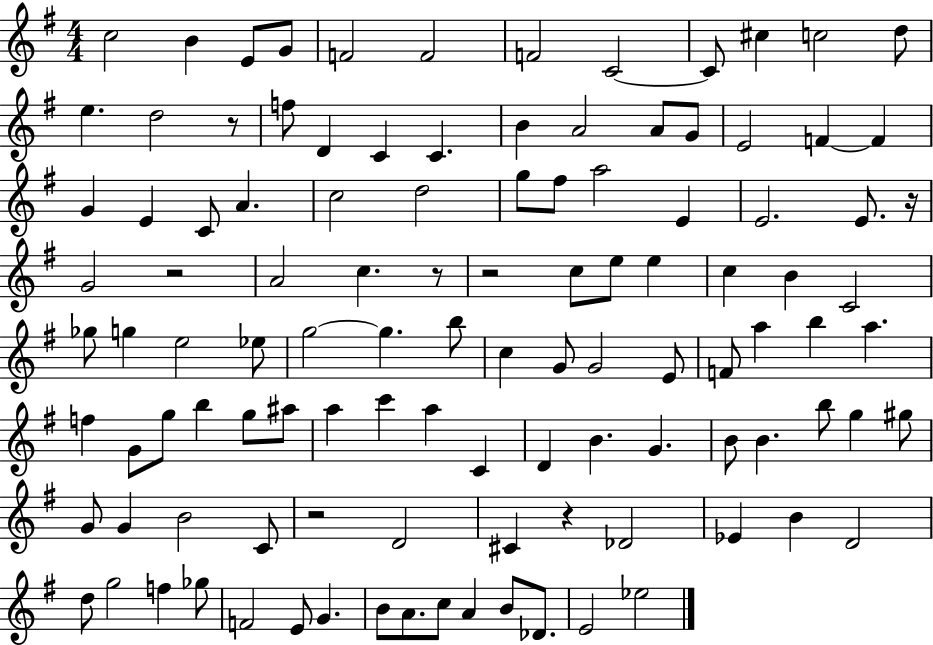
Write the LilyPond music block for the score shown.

{
  \clef treble
  \numericTimeSignature
  \time 4/4
  \key g \major
  c''2 b'4 e'8 g'8 | f'2 f'2 | f'2 c'2~ | c'8 cis''4 c''2 d''8 | \break e''4. d''2 r8 | f''8 d'4 c'4 c'4. | b'4 a'2 a'8 g'8 | e'2 f'4~ f'4 | \break g'4 e'4 c'8 a'4. | c''2 d''2 | g''8 fis''8 a''2 e'4 | e'2. e'8. r16 | \break g'2 r2 | a'2 c''4. r8 | r2 c''8 e''8 e''4 | c''4 b'4 c'2 | \break ges''8 g''4 e''2 ees''8 | g''2~ g''4. b''8 | c''4 g'8 g'2 e'8 | f'8 a''4 b''4 a''4. | \break f''4 g'8 g''8 b''4 g''8 ais''8 | a''4 c'''4 a''4 c'4 | d'4 b'4. g'4. | b'8 b'4. b''8 g''4 gis''8 | \break g'8 g'4 b'2 c'8 | r2 d'2 | cis'4 r4 des'2 | ees'4 b'4 d'2 | \break d''8 g''2 f''4 ges''8 | f'2 e'8 g'4. | b'8 a'8. c''8 a'4 b'8 des'8. | e'2 ees''2 | \break \bar "|."
}